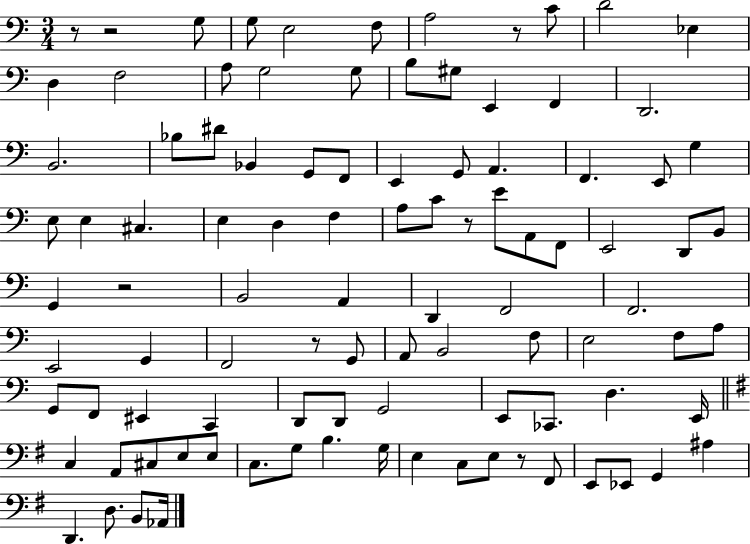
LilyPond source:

{
  \clef bass
  \numericTimeSignature
  \time 3/4
  \key c \major
  r8 r2 g8 | g8 e2 f8 | a2 r8 c'8 | d'2 ees4 | \break d4 f2 | a8 g2 g8 | b8 gis8 e,4 f,4 | d,2. | \break b,2. | bes8 dis'8 bes,4 g,8 f,8 | e,4 g,8 a,4. | f,4. e,8 g4 | \break e8 e4 cis4. | e4 d4 f4 | a8 c'8 r8 e'8 a,8 f,8 | e,2 d,8 b,8 | \break g,4 r2 | b,2 a,4 | d,4 f,2 | f,2. | \break e,2 g,4 | f,2 r8 g,8 | a,8 b,2 f8 | e2 f8 a8 | \break g,8 f,8 eis,4 c,4 | d,8 d,8 g,2 | e,8 ces,8. d4. e,16 | \bar "||" \break \key e \minor c4 a,8 cis8 e8 e8 | c8. g8 b4. g16 | e4 c8 e8 r8 fis,8 | e,8 ees,8 g,4 ais4 | \break d,4. d8. b,8 aes,16 | \bar "|."
}